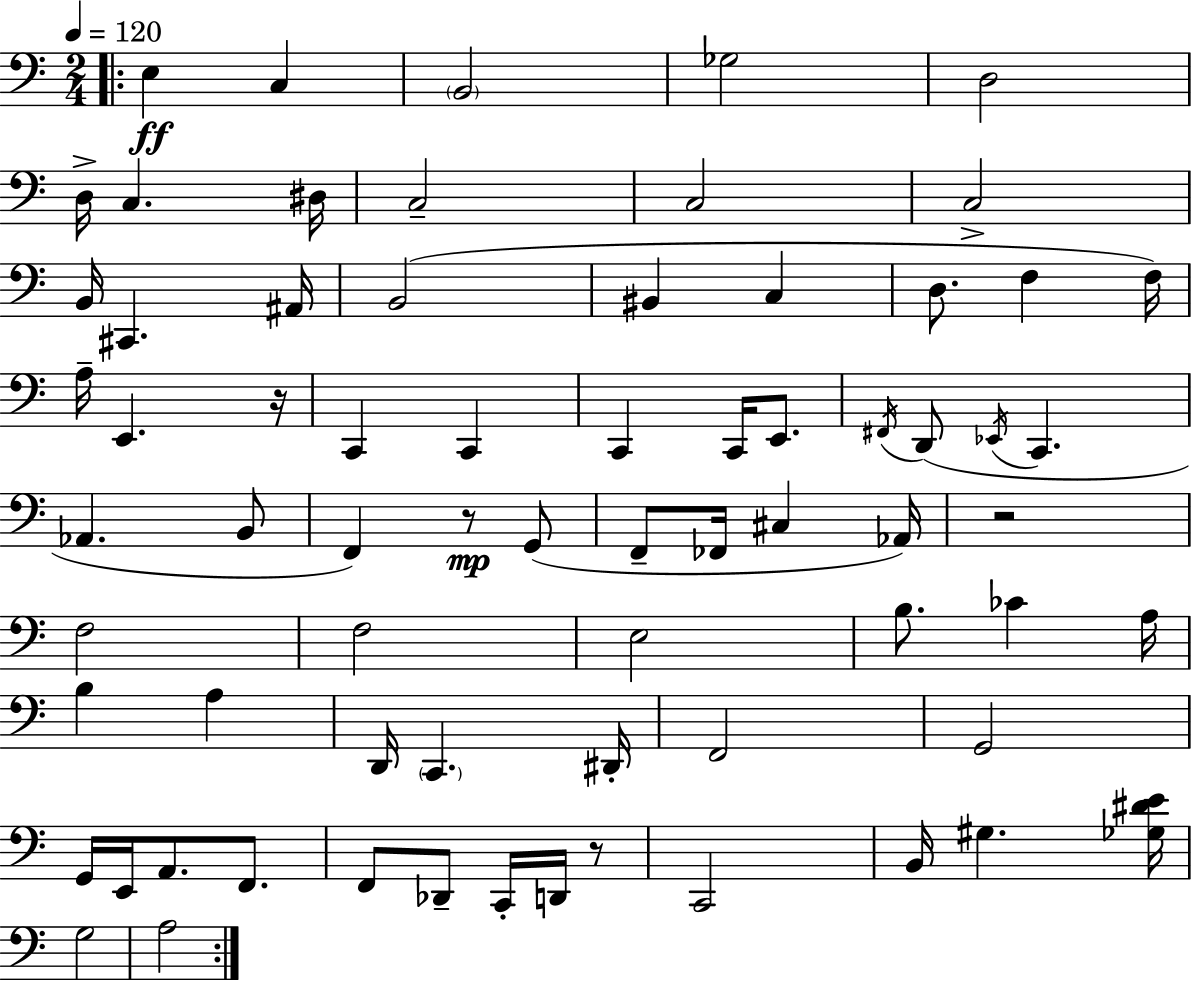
{
  \clef bass
  \numericTimeSignature
  \time 2/4
  \key a \minor
  \tempo 4 = 120
  \repeat volta 2 { \bar ".|:" e4\ff c4 | \parenthesize b,2 | ges2 | d2 | \break d16-> c4. dis16 | c2-- | c2 | c2-> | \break b,16 cis,4. ais,16 | b,2( | bis,4 c4 | d8. f4 f16) | \break a16-- e,4. r16 | c,4 c,4 | c,4 c,16 e,8. | \acciaccatura { fis,16 } d,8( \acciaccatura { ees,16 } c,4. | \break aes,4. b,8 | f,4) r8\mp g,8( | f,8-- fes,16 cis4 aes,16) | r2 | \break f2 | f2 | e2 | b8. ces'4 a16 | \break b4 a4 | d,16 \parenthesize c,4. dis,16-. | f,2 | g,2 | \break g,16 e,16 a,8. f,8. | f,8 des,8-- c,16-. d,16 r8 | c,2 | b,16 gis4. <ges dis' e'>16 | \break g2 | a2 | }
}